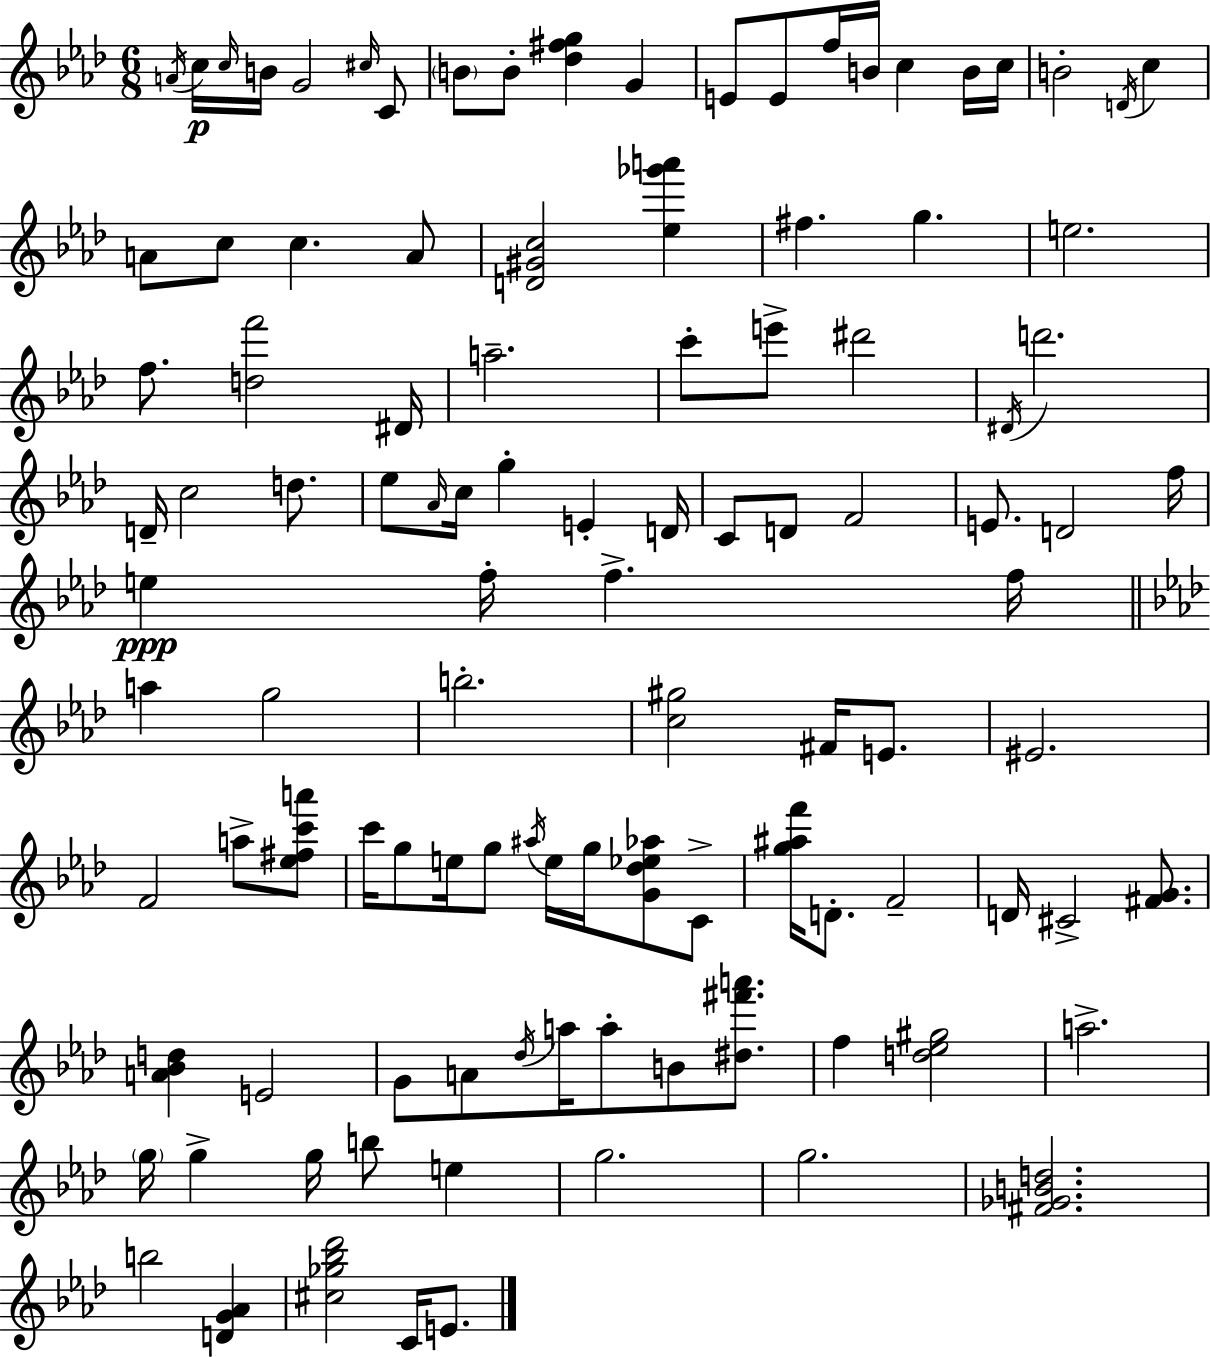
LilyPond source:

{
  \clef treble
  \numericTimeSignature
  \time 6/8
  \key aes \major
  \acciaccatura { a'16 }\p c''16 \grace { c''16 } b'16 g'2 \grace { cis''16 } c'8 | \parenthesize b'8 b'8-. <des'' fis'' g''>4 g'4 | e'8 e'8 f''16 b'16 c''4 b'16 c''16 | b'2-. \acciaccatura { d'16 } c''4 | \break a'8 c''8 c''4. a'8 | <d' gis' c''>2 <ees'' ges''' a'''>4 | fis''4. g''4. | e''2. | \break f''8. <d'' f'''>2 dis'16 | a''2.-- | c'''8-. e'''8-> dis'''2 | \acciaccatura { dis'16 } d'''2. | \break d'16-- c''2 d''8. | ees''8 \grace { aes'16 } c''16 g''4-. e'4-. d'16 | c'8 d'8 f'2 | e'8. d'2 f''16 | \break e''4\ppp f''16-. f''4.-> f''16 | \bar "||" \break \key aes \major a''4 g''2 | b''2.-. | <c'' gis''>2 fis'16 e'8. | eis'2. | \break f'2 a''8-> <ees'' fis'' c''' a'''>8 | c'''16 g''8 e''16 g''8 \acciaccatura { ais''16 } e''16 g''16 <g' des'' ees'' aes''>8 c'8-> | <g'' ais'' f'''>16 d'8.-. f'2-- | d'16 cis'2-> <fis' g'>8. | \break <a' bes' d''>4 e'2 | g'8 a'8 \acciaccatura { des''16 } a''16 a''8-. b'8 <dis'' fis''' a'''>8. | f''4 <d'' ees'' gis''>2 | a''2.-> | \break \parenthesize g''16 g''4-> g''16 b''8 e''4 | g''2. | g''2. | <fis' ges' b' d''>2. | \break b''2 <d' g' aes'>4 | <cis'' ges'' bes'' des'''>2 c'16 e'8. | \bar "|."
}